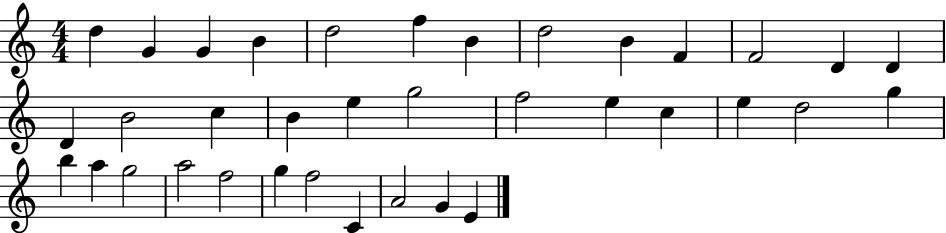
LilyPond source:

{
  \clef treble
  \numericTimeSignature
  \time 4/4
  \key c \major
  d''4 g'4 g'4 b'4 | d''2 f''4 b'4 | d''2 b'4 f'4 | f'2 d'4 d'4 | \break d'4 b'2 c''4 | b'4 e''4 g''2 | f''2 e''4 c''4 | e''4 d''2 g''4 | \break b''4 a''4 g''2 | a''2 f''2 | g''4 f''2 c'4 | a'2 g'4 e'4 | \break \bar "|."
}